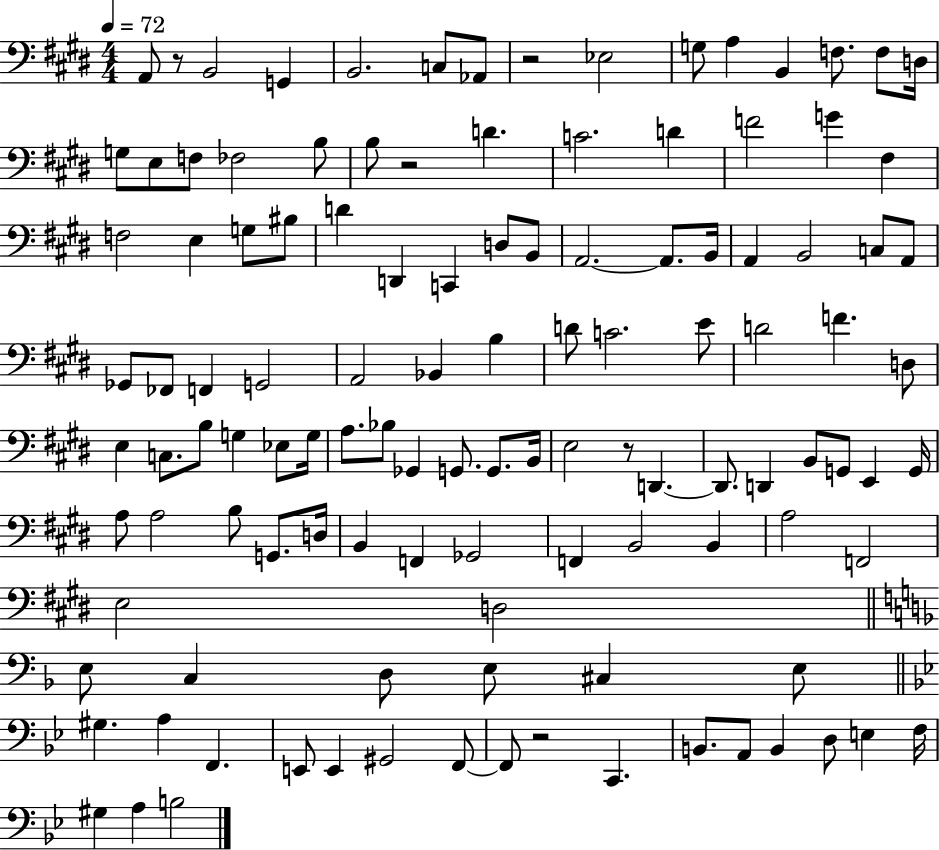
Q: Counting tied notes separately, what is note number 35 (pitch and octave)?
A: A2